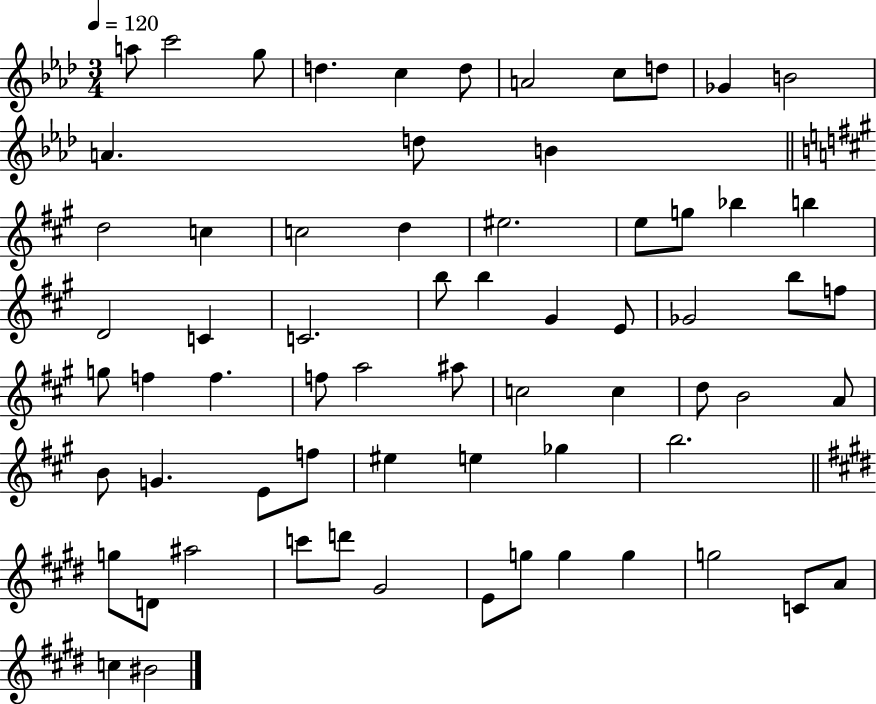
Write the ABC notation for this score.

X:1
T:
M:3/4
L:1/8
Q:1/4=120
K:Ab
=a c'4 g | =d3 c2 =d | =A4 c =d | _G2 =B4 |
=A3 =d =B2 ||
K:A
d4 =c2 | =c4 d2 | ^e6 | e =g _b2 =b2 |
D4 =C2 | =C6 | b b2 G2 E | _G4 b =f |
=g =f2 =f3 | =f a4 ^a | =c4 =c2 | d B4 A |
B =G3 E =f | ^e2 =e2 _g2 | b6 ||
K:E
=g =D ^a4 | =c' =d' G4 | E =g =g2 =g2 | =g4 =C A |
=c2 ^B4 |]